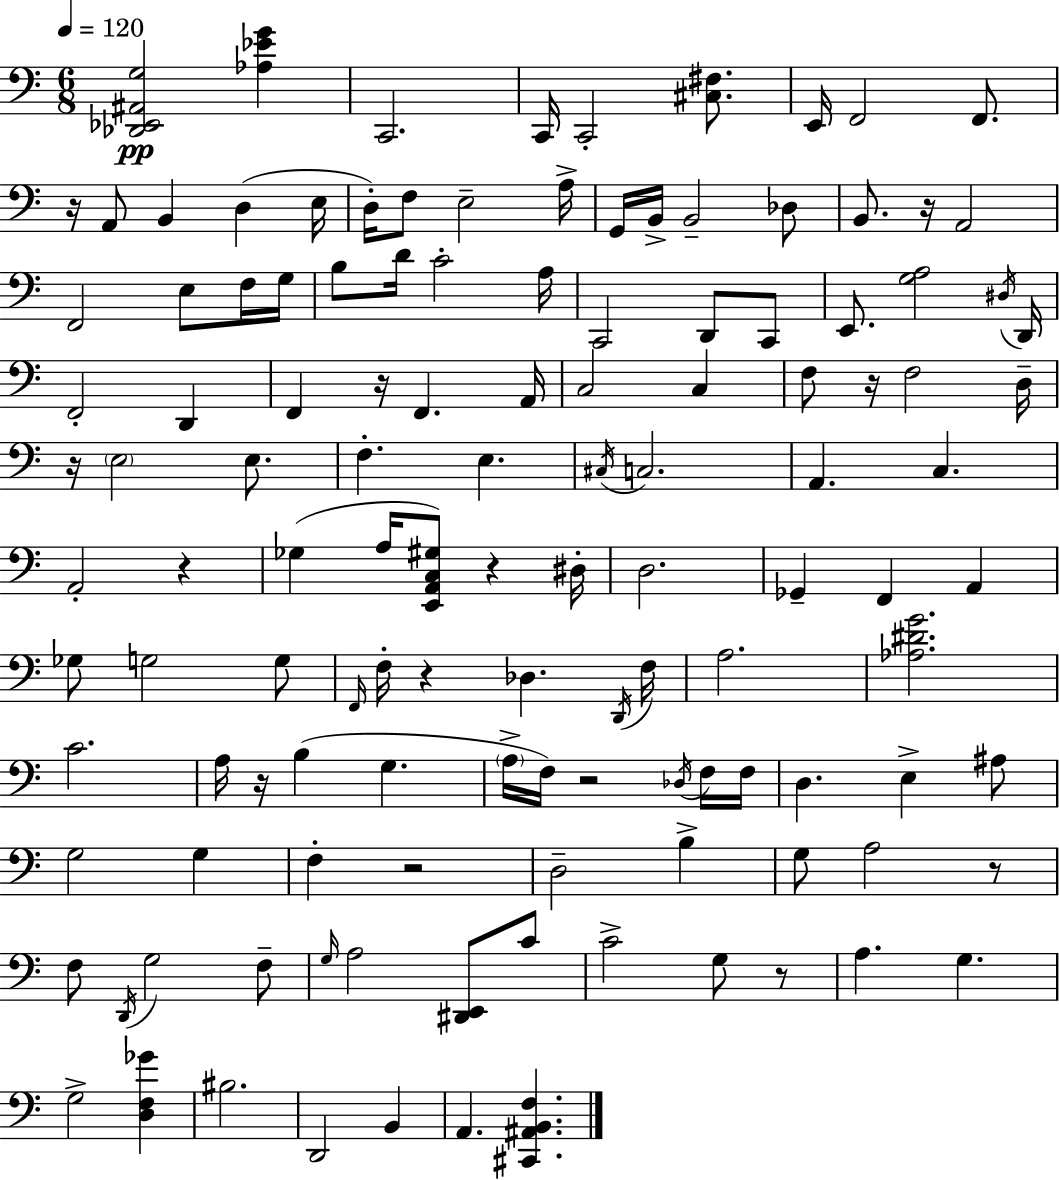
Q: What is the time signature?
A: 6/8